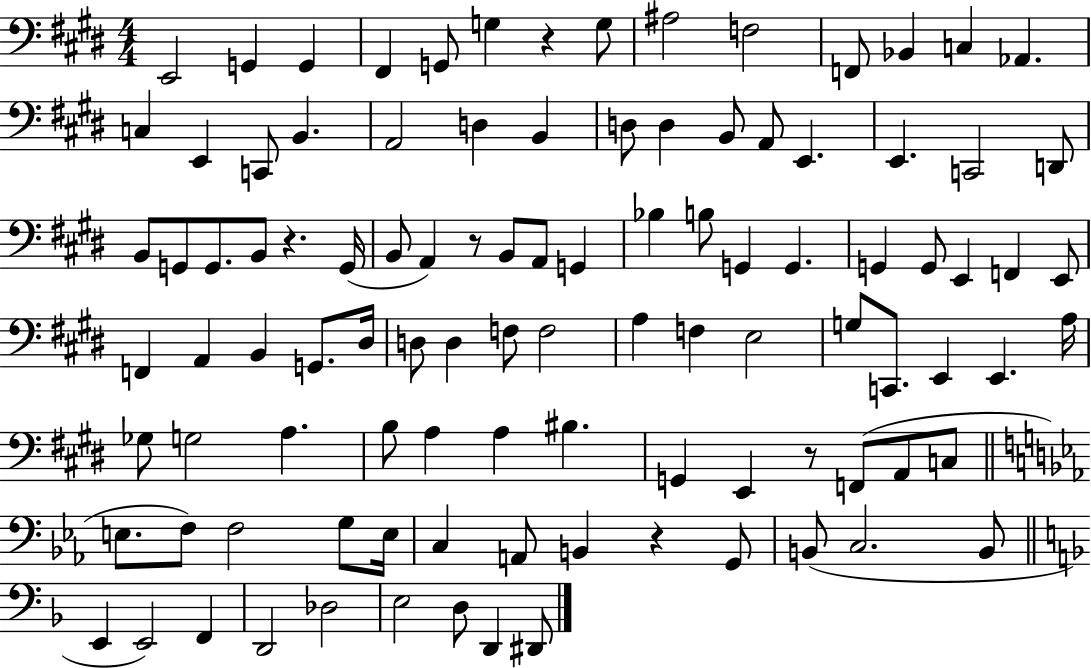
X:1
T:
M:4/4
L:1/8
K:E clef=bass
E,,4 =G,,2 =G,,2 | F,,2 =G,, =G,2 z2 =G, | ^A,4 =F,4 | =F,, _B,,2 =C,2 _A,,3 |
=C,2 E,,2 =C,, B,,3 | A,,4 =D,2 B,,2 | =D, =D,2 B,, A,, E,,3 | E,,3 =C,,4 =D,, |
B,, =G,, =G,,3/2 B,, z3 (=G,,/2 | B,, A,,2) z B,, A,, =G,,2 | _B,2 =B, =G,,2 =G,,3 | =G,,2 =G,, E,,2 =F,,2 E,, |
=F,,2 A,,2 B,,2 =G,,3/2 D,/2 | =D, =D,2 =F, =F,4 | A,2 =F,2 E,4 | =G, =C,,3/2 E,,2 E,,3 A,/2 |
_G, =G,4 A,3 | B, A,2 A,2 ^B,3 | =G,,2 E,,2 z (=F,, A,, =C, ||
K:Cm clef=bass
=E,3/2 F,) F,4 G, =E,/2 | C,2 =A,, =B,,2 z2 G,, | (=B,, C,6 =B,, ||
K:F clef=bass
E,,2 E,,4) F,,2 | D,,4 _D,4 | E,4 D, D,,2 ^D,, |]